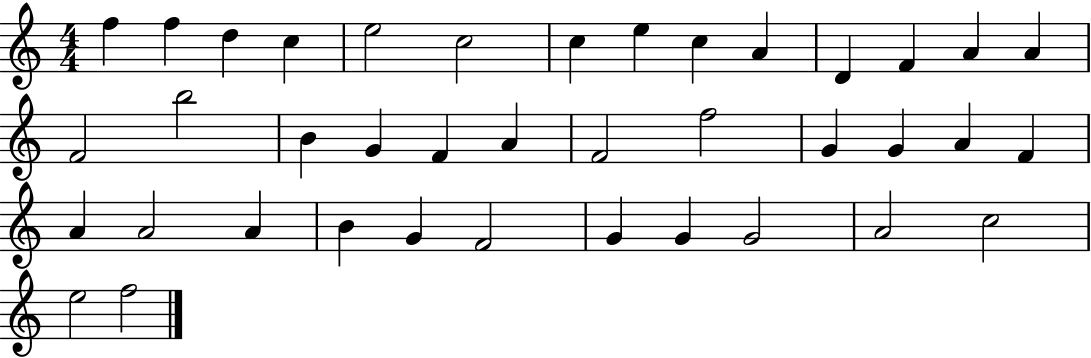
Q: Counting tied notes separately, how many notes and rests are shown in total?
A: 39